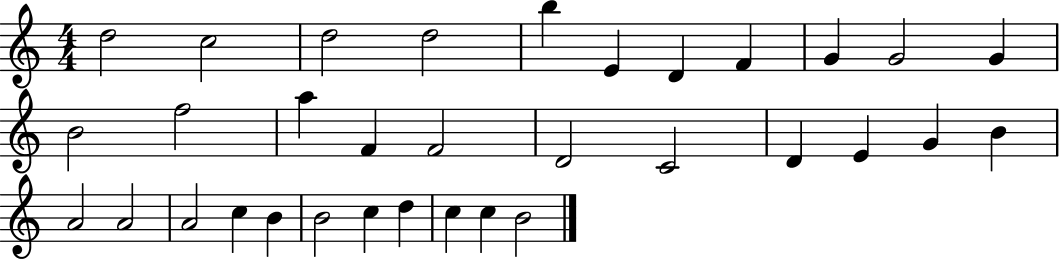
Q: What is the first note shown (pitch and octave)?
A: D5